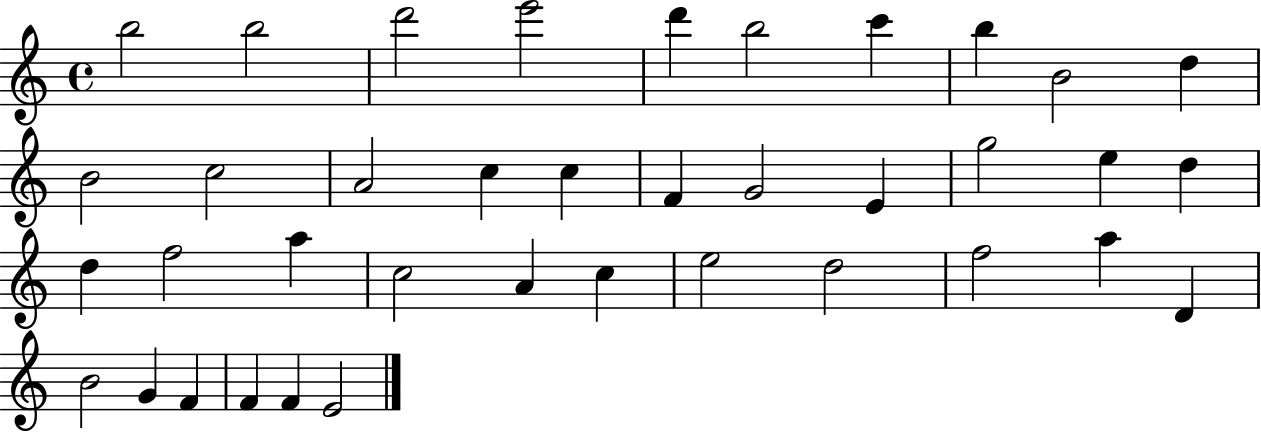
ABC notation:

X:1
T:
M:C
L:1/8
K:C
b4 b4 | d'4 e'4 | d'2 b4 c'2 | b2 B4 d2 |
B4 c4 | A4 c2 c2 | F2 G4 E2 | g4 e2 d2 |
d2 f4 a2 | c4 A2 c2 | e4 d4 | f4 a2 D2 |
B4 G2 F2 | F2 F2 E4 |]